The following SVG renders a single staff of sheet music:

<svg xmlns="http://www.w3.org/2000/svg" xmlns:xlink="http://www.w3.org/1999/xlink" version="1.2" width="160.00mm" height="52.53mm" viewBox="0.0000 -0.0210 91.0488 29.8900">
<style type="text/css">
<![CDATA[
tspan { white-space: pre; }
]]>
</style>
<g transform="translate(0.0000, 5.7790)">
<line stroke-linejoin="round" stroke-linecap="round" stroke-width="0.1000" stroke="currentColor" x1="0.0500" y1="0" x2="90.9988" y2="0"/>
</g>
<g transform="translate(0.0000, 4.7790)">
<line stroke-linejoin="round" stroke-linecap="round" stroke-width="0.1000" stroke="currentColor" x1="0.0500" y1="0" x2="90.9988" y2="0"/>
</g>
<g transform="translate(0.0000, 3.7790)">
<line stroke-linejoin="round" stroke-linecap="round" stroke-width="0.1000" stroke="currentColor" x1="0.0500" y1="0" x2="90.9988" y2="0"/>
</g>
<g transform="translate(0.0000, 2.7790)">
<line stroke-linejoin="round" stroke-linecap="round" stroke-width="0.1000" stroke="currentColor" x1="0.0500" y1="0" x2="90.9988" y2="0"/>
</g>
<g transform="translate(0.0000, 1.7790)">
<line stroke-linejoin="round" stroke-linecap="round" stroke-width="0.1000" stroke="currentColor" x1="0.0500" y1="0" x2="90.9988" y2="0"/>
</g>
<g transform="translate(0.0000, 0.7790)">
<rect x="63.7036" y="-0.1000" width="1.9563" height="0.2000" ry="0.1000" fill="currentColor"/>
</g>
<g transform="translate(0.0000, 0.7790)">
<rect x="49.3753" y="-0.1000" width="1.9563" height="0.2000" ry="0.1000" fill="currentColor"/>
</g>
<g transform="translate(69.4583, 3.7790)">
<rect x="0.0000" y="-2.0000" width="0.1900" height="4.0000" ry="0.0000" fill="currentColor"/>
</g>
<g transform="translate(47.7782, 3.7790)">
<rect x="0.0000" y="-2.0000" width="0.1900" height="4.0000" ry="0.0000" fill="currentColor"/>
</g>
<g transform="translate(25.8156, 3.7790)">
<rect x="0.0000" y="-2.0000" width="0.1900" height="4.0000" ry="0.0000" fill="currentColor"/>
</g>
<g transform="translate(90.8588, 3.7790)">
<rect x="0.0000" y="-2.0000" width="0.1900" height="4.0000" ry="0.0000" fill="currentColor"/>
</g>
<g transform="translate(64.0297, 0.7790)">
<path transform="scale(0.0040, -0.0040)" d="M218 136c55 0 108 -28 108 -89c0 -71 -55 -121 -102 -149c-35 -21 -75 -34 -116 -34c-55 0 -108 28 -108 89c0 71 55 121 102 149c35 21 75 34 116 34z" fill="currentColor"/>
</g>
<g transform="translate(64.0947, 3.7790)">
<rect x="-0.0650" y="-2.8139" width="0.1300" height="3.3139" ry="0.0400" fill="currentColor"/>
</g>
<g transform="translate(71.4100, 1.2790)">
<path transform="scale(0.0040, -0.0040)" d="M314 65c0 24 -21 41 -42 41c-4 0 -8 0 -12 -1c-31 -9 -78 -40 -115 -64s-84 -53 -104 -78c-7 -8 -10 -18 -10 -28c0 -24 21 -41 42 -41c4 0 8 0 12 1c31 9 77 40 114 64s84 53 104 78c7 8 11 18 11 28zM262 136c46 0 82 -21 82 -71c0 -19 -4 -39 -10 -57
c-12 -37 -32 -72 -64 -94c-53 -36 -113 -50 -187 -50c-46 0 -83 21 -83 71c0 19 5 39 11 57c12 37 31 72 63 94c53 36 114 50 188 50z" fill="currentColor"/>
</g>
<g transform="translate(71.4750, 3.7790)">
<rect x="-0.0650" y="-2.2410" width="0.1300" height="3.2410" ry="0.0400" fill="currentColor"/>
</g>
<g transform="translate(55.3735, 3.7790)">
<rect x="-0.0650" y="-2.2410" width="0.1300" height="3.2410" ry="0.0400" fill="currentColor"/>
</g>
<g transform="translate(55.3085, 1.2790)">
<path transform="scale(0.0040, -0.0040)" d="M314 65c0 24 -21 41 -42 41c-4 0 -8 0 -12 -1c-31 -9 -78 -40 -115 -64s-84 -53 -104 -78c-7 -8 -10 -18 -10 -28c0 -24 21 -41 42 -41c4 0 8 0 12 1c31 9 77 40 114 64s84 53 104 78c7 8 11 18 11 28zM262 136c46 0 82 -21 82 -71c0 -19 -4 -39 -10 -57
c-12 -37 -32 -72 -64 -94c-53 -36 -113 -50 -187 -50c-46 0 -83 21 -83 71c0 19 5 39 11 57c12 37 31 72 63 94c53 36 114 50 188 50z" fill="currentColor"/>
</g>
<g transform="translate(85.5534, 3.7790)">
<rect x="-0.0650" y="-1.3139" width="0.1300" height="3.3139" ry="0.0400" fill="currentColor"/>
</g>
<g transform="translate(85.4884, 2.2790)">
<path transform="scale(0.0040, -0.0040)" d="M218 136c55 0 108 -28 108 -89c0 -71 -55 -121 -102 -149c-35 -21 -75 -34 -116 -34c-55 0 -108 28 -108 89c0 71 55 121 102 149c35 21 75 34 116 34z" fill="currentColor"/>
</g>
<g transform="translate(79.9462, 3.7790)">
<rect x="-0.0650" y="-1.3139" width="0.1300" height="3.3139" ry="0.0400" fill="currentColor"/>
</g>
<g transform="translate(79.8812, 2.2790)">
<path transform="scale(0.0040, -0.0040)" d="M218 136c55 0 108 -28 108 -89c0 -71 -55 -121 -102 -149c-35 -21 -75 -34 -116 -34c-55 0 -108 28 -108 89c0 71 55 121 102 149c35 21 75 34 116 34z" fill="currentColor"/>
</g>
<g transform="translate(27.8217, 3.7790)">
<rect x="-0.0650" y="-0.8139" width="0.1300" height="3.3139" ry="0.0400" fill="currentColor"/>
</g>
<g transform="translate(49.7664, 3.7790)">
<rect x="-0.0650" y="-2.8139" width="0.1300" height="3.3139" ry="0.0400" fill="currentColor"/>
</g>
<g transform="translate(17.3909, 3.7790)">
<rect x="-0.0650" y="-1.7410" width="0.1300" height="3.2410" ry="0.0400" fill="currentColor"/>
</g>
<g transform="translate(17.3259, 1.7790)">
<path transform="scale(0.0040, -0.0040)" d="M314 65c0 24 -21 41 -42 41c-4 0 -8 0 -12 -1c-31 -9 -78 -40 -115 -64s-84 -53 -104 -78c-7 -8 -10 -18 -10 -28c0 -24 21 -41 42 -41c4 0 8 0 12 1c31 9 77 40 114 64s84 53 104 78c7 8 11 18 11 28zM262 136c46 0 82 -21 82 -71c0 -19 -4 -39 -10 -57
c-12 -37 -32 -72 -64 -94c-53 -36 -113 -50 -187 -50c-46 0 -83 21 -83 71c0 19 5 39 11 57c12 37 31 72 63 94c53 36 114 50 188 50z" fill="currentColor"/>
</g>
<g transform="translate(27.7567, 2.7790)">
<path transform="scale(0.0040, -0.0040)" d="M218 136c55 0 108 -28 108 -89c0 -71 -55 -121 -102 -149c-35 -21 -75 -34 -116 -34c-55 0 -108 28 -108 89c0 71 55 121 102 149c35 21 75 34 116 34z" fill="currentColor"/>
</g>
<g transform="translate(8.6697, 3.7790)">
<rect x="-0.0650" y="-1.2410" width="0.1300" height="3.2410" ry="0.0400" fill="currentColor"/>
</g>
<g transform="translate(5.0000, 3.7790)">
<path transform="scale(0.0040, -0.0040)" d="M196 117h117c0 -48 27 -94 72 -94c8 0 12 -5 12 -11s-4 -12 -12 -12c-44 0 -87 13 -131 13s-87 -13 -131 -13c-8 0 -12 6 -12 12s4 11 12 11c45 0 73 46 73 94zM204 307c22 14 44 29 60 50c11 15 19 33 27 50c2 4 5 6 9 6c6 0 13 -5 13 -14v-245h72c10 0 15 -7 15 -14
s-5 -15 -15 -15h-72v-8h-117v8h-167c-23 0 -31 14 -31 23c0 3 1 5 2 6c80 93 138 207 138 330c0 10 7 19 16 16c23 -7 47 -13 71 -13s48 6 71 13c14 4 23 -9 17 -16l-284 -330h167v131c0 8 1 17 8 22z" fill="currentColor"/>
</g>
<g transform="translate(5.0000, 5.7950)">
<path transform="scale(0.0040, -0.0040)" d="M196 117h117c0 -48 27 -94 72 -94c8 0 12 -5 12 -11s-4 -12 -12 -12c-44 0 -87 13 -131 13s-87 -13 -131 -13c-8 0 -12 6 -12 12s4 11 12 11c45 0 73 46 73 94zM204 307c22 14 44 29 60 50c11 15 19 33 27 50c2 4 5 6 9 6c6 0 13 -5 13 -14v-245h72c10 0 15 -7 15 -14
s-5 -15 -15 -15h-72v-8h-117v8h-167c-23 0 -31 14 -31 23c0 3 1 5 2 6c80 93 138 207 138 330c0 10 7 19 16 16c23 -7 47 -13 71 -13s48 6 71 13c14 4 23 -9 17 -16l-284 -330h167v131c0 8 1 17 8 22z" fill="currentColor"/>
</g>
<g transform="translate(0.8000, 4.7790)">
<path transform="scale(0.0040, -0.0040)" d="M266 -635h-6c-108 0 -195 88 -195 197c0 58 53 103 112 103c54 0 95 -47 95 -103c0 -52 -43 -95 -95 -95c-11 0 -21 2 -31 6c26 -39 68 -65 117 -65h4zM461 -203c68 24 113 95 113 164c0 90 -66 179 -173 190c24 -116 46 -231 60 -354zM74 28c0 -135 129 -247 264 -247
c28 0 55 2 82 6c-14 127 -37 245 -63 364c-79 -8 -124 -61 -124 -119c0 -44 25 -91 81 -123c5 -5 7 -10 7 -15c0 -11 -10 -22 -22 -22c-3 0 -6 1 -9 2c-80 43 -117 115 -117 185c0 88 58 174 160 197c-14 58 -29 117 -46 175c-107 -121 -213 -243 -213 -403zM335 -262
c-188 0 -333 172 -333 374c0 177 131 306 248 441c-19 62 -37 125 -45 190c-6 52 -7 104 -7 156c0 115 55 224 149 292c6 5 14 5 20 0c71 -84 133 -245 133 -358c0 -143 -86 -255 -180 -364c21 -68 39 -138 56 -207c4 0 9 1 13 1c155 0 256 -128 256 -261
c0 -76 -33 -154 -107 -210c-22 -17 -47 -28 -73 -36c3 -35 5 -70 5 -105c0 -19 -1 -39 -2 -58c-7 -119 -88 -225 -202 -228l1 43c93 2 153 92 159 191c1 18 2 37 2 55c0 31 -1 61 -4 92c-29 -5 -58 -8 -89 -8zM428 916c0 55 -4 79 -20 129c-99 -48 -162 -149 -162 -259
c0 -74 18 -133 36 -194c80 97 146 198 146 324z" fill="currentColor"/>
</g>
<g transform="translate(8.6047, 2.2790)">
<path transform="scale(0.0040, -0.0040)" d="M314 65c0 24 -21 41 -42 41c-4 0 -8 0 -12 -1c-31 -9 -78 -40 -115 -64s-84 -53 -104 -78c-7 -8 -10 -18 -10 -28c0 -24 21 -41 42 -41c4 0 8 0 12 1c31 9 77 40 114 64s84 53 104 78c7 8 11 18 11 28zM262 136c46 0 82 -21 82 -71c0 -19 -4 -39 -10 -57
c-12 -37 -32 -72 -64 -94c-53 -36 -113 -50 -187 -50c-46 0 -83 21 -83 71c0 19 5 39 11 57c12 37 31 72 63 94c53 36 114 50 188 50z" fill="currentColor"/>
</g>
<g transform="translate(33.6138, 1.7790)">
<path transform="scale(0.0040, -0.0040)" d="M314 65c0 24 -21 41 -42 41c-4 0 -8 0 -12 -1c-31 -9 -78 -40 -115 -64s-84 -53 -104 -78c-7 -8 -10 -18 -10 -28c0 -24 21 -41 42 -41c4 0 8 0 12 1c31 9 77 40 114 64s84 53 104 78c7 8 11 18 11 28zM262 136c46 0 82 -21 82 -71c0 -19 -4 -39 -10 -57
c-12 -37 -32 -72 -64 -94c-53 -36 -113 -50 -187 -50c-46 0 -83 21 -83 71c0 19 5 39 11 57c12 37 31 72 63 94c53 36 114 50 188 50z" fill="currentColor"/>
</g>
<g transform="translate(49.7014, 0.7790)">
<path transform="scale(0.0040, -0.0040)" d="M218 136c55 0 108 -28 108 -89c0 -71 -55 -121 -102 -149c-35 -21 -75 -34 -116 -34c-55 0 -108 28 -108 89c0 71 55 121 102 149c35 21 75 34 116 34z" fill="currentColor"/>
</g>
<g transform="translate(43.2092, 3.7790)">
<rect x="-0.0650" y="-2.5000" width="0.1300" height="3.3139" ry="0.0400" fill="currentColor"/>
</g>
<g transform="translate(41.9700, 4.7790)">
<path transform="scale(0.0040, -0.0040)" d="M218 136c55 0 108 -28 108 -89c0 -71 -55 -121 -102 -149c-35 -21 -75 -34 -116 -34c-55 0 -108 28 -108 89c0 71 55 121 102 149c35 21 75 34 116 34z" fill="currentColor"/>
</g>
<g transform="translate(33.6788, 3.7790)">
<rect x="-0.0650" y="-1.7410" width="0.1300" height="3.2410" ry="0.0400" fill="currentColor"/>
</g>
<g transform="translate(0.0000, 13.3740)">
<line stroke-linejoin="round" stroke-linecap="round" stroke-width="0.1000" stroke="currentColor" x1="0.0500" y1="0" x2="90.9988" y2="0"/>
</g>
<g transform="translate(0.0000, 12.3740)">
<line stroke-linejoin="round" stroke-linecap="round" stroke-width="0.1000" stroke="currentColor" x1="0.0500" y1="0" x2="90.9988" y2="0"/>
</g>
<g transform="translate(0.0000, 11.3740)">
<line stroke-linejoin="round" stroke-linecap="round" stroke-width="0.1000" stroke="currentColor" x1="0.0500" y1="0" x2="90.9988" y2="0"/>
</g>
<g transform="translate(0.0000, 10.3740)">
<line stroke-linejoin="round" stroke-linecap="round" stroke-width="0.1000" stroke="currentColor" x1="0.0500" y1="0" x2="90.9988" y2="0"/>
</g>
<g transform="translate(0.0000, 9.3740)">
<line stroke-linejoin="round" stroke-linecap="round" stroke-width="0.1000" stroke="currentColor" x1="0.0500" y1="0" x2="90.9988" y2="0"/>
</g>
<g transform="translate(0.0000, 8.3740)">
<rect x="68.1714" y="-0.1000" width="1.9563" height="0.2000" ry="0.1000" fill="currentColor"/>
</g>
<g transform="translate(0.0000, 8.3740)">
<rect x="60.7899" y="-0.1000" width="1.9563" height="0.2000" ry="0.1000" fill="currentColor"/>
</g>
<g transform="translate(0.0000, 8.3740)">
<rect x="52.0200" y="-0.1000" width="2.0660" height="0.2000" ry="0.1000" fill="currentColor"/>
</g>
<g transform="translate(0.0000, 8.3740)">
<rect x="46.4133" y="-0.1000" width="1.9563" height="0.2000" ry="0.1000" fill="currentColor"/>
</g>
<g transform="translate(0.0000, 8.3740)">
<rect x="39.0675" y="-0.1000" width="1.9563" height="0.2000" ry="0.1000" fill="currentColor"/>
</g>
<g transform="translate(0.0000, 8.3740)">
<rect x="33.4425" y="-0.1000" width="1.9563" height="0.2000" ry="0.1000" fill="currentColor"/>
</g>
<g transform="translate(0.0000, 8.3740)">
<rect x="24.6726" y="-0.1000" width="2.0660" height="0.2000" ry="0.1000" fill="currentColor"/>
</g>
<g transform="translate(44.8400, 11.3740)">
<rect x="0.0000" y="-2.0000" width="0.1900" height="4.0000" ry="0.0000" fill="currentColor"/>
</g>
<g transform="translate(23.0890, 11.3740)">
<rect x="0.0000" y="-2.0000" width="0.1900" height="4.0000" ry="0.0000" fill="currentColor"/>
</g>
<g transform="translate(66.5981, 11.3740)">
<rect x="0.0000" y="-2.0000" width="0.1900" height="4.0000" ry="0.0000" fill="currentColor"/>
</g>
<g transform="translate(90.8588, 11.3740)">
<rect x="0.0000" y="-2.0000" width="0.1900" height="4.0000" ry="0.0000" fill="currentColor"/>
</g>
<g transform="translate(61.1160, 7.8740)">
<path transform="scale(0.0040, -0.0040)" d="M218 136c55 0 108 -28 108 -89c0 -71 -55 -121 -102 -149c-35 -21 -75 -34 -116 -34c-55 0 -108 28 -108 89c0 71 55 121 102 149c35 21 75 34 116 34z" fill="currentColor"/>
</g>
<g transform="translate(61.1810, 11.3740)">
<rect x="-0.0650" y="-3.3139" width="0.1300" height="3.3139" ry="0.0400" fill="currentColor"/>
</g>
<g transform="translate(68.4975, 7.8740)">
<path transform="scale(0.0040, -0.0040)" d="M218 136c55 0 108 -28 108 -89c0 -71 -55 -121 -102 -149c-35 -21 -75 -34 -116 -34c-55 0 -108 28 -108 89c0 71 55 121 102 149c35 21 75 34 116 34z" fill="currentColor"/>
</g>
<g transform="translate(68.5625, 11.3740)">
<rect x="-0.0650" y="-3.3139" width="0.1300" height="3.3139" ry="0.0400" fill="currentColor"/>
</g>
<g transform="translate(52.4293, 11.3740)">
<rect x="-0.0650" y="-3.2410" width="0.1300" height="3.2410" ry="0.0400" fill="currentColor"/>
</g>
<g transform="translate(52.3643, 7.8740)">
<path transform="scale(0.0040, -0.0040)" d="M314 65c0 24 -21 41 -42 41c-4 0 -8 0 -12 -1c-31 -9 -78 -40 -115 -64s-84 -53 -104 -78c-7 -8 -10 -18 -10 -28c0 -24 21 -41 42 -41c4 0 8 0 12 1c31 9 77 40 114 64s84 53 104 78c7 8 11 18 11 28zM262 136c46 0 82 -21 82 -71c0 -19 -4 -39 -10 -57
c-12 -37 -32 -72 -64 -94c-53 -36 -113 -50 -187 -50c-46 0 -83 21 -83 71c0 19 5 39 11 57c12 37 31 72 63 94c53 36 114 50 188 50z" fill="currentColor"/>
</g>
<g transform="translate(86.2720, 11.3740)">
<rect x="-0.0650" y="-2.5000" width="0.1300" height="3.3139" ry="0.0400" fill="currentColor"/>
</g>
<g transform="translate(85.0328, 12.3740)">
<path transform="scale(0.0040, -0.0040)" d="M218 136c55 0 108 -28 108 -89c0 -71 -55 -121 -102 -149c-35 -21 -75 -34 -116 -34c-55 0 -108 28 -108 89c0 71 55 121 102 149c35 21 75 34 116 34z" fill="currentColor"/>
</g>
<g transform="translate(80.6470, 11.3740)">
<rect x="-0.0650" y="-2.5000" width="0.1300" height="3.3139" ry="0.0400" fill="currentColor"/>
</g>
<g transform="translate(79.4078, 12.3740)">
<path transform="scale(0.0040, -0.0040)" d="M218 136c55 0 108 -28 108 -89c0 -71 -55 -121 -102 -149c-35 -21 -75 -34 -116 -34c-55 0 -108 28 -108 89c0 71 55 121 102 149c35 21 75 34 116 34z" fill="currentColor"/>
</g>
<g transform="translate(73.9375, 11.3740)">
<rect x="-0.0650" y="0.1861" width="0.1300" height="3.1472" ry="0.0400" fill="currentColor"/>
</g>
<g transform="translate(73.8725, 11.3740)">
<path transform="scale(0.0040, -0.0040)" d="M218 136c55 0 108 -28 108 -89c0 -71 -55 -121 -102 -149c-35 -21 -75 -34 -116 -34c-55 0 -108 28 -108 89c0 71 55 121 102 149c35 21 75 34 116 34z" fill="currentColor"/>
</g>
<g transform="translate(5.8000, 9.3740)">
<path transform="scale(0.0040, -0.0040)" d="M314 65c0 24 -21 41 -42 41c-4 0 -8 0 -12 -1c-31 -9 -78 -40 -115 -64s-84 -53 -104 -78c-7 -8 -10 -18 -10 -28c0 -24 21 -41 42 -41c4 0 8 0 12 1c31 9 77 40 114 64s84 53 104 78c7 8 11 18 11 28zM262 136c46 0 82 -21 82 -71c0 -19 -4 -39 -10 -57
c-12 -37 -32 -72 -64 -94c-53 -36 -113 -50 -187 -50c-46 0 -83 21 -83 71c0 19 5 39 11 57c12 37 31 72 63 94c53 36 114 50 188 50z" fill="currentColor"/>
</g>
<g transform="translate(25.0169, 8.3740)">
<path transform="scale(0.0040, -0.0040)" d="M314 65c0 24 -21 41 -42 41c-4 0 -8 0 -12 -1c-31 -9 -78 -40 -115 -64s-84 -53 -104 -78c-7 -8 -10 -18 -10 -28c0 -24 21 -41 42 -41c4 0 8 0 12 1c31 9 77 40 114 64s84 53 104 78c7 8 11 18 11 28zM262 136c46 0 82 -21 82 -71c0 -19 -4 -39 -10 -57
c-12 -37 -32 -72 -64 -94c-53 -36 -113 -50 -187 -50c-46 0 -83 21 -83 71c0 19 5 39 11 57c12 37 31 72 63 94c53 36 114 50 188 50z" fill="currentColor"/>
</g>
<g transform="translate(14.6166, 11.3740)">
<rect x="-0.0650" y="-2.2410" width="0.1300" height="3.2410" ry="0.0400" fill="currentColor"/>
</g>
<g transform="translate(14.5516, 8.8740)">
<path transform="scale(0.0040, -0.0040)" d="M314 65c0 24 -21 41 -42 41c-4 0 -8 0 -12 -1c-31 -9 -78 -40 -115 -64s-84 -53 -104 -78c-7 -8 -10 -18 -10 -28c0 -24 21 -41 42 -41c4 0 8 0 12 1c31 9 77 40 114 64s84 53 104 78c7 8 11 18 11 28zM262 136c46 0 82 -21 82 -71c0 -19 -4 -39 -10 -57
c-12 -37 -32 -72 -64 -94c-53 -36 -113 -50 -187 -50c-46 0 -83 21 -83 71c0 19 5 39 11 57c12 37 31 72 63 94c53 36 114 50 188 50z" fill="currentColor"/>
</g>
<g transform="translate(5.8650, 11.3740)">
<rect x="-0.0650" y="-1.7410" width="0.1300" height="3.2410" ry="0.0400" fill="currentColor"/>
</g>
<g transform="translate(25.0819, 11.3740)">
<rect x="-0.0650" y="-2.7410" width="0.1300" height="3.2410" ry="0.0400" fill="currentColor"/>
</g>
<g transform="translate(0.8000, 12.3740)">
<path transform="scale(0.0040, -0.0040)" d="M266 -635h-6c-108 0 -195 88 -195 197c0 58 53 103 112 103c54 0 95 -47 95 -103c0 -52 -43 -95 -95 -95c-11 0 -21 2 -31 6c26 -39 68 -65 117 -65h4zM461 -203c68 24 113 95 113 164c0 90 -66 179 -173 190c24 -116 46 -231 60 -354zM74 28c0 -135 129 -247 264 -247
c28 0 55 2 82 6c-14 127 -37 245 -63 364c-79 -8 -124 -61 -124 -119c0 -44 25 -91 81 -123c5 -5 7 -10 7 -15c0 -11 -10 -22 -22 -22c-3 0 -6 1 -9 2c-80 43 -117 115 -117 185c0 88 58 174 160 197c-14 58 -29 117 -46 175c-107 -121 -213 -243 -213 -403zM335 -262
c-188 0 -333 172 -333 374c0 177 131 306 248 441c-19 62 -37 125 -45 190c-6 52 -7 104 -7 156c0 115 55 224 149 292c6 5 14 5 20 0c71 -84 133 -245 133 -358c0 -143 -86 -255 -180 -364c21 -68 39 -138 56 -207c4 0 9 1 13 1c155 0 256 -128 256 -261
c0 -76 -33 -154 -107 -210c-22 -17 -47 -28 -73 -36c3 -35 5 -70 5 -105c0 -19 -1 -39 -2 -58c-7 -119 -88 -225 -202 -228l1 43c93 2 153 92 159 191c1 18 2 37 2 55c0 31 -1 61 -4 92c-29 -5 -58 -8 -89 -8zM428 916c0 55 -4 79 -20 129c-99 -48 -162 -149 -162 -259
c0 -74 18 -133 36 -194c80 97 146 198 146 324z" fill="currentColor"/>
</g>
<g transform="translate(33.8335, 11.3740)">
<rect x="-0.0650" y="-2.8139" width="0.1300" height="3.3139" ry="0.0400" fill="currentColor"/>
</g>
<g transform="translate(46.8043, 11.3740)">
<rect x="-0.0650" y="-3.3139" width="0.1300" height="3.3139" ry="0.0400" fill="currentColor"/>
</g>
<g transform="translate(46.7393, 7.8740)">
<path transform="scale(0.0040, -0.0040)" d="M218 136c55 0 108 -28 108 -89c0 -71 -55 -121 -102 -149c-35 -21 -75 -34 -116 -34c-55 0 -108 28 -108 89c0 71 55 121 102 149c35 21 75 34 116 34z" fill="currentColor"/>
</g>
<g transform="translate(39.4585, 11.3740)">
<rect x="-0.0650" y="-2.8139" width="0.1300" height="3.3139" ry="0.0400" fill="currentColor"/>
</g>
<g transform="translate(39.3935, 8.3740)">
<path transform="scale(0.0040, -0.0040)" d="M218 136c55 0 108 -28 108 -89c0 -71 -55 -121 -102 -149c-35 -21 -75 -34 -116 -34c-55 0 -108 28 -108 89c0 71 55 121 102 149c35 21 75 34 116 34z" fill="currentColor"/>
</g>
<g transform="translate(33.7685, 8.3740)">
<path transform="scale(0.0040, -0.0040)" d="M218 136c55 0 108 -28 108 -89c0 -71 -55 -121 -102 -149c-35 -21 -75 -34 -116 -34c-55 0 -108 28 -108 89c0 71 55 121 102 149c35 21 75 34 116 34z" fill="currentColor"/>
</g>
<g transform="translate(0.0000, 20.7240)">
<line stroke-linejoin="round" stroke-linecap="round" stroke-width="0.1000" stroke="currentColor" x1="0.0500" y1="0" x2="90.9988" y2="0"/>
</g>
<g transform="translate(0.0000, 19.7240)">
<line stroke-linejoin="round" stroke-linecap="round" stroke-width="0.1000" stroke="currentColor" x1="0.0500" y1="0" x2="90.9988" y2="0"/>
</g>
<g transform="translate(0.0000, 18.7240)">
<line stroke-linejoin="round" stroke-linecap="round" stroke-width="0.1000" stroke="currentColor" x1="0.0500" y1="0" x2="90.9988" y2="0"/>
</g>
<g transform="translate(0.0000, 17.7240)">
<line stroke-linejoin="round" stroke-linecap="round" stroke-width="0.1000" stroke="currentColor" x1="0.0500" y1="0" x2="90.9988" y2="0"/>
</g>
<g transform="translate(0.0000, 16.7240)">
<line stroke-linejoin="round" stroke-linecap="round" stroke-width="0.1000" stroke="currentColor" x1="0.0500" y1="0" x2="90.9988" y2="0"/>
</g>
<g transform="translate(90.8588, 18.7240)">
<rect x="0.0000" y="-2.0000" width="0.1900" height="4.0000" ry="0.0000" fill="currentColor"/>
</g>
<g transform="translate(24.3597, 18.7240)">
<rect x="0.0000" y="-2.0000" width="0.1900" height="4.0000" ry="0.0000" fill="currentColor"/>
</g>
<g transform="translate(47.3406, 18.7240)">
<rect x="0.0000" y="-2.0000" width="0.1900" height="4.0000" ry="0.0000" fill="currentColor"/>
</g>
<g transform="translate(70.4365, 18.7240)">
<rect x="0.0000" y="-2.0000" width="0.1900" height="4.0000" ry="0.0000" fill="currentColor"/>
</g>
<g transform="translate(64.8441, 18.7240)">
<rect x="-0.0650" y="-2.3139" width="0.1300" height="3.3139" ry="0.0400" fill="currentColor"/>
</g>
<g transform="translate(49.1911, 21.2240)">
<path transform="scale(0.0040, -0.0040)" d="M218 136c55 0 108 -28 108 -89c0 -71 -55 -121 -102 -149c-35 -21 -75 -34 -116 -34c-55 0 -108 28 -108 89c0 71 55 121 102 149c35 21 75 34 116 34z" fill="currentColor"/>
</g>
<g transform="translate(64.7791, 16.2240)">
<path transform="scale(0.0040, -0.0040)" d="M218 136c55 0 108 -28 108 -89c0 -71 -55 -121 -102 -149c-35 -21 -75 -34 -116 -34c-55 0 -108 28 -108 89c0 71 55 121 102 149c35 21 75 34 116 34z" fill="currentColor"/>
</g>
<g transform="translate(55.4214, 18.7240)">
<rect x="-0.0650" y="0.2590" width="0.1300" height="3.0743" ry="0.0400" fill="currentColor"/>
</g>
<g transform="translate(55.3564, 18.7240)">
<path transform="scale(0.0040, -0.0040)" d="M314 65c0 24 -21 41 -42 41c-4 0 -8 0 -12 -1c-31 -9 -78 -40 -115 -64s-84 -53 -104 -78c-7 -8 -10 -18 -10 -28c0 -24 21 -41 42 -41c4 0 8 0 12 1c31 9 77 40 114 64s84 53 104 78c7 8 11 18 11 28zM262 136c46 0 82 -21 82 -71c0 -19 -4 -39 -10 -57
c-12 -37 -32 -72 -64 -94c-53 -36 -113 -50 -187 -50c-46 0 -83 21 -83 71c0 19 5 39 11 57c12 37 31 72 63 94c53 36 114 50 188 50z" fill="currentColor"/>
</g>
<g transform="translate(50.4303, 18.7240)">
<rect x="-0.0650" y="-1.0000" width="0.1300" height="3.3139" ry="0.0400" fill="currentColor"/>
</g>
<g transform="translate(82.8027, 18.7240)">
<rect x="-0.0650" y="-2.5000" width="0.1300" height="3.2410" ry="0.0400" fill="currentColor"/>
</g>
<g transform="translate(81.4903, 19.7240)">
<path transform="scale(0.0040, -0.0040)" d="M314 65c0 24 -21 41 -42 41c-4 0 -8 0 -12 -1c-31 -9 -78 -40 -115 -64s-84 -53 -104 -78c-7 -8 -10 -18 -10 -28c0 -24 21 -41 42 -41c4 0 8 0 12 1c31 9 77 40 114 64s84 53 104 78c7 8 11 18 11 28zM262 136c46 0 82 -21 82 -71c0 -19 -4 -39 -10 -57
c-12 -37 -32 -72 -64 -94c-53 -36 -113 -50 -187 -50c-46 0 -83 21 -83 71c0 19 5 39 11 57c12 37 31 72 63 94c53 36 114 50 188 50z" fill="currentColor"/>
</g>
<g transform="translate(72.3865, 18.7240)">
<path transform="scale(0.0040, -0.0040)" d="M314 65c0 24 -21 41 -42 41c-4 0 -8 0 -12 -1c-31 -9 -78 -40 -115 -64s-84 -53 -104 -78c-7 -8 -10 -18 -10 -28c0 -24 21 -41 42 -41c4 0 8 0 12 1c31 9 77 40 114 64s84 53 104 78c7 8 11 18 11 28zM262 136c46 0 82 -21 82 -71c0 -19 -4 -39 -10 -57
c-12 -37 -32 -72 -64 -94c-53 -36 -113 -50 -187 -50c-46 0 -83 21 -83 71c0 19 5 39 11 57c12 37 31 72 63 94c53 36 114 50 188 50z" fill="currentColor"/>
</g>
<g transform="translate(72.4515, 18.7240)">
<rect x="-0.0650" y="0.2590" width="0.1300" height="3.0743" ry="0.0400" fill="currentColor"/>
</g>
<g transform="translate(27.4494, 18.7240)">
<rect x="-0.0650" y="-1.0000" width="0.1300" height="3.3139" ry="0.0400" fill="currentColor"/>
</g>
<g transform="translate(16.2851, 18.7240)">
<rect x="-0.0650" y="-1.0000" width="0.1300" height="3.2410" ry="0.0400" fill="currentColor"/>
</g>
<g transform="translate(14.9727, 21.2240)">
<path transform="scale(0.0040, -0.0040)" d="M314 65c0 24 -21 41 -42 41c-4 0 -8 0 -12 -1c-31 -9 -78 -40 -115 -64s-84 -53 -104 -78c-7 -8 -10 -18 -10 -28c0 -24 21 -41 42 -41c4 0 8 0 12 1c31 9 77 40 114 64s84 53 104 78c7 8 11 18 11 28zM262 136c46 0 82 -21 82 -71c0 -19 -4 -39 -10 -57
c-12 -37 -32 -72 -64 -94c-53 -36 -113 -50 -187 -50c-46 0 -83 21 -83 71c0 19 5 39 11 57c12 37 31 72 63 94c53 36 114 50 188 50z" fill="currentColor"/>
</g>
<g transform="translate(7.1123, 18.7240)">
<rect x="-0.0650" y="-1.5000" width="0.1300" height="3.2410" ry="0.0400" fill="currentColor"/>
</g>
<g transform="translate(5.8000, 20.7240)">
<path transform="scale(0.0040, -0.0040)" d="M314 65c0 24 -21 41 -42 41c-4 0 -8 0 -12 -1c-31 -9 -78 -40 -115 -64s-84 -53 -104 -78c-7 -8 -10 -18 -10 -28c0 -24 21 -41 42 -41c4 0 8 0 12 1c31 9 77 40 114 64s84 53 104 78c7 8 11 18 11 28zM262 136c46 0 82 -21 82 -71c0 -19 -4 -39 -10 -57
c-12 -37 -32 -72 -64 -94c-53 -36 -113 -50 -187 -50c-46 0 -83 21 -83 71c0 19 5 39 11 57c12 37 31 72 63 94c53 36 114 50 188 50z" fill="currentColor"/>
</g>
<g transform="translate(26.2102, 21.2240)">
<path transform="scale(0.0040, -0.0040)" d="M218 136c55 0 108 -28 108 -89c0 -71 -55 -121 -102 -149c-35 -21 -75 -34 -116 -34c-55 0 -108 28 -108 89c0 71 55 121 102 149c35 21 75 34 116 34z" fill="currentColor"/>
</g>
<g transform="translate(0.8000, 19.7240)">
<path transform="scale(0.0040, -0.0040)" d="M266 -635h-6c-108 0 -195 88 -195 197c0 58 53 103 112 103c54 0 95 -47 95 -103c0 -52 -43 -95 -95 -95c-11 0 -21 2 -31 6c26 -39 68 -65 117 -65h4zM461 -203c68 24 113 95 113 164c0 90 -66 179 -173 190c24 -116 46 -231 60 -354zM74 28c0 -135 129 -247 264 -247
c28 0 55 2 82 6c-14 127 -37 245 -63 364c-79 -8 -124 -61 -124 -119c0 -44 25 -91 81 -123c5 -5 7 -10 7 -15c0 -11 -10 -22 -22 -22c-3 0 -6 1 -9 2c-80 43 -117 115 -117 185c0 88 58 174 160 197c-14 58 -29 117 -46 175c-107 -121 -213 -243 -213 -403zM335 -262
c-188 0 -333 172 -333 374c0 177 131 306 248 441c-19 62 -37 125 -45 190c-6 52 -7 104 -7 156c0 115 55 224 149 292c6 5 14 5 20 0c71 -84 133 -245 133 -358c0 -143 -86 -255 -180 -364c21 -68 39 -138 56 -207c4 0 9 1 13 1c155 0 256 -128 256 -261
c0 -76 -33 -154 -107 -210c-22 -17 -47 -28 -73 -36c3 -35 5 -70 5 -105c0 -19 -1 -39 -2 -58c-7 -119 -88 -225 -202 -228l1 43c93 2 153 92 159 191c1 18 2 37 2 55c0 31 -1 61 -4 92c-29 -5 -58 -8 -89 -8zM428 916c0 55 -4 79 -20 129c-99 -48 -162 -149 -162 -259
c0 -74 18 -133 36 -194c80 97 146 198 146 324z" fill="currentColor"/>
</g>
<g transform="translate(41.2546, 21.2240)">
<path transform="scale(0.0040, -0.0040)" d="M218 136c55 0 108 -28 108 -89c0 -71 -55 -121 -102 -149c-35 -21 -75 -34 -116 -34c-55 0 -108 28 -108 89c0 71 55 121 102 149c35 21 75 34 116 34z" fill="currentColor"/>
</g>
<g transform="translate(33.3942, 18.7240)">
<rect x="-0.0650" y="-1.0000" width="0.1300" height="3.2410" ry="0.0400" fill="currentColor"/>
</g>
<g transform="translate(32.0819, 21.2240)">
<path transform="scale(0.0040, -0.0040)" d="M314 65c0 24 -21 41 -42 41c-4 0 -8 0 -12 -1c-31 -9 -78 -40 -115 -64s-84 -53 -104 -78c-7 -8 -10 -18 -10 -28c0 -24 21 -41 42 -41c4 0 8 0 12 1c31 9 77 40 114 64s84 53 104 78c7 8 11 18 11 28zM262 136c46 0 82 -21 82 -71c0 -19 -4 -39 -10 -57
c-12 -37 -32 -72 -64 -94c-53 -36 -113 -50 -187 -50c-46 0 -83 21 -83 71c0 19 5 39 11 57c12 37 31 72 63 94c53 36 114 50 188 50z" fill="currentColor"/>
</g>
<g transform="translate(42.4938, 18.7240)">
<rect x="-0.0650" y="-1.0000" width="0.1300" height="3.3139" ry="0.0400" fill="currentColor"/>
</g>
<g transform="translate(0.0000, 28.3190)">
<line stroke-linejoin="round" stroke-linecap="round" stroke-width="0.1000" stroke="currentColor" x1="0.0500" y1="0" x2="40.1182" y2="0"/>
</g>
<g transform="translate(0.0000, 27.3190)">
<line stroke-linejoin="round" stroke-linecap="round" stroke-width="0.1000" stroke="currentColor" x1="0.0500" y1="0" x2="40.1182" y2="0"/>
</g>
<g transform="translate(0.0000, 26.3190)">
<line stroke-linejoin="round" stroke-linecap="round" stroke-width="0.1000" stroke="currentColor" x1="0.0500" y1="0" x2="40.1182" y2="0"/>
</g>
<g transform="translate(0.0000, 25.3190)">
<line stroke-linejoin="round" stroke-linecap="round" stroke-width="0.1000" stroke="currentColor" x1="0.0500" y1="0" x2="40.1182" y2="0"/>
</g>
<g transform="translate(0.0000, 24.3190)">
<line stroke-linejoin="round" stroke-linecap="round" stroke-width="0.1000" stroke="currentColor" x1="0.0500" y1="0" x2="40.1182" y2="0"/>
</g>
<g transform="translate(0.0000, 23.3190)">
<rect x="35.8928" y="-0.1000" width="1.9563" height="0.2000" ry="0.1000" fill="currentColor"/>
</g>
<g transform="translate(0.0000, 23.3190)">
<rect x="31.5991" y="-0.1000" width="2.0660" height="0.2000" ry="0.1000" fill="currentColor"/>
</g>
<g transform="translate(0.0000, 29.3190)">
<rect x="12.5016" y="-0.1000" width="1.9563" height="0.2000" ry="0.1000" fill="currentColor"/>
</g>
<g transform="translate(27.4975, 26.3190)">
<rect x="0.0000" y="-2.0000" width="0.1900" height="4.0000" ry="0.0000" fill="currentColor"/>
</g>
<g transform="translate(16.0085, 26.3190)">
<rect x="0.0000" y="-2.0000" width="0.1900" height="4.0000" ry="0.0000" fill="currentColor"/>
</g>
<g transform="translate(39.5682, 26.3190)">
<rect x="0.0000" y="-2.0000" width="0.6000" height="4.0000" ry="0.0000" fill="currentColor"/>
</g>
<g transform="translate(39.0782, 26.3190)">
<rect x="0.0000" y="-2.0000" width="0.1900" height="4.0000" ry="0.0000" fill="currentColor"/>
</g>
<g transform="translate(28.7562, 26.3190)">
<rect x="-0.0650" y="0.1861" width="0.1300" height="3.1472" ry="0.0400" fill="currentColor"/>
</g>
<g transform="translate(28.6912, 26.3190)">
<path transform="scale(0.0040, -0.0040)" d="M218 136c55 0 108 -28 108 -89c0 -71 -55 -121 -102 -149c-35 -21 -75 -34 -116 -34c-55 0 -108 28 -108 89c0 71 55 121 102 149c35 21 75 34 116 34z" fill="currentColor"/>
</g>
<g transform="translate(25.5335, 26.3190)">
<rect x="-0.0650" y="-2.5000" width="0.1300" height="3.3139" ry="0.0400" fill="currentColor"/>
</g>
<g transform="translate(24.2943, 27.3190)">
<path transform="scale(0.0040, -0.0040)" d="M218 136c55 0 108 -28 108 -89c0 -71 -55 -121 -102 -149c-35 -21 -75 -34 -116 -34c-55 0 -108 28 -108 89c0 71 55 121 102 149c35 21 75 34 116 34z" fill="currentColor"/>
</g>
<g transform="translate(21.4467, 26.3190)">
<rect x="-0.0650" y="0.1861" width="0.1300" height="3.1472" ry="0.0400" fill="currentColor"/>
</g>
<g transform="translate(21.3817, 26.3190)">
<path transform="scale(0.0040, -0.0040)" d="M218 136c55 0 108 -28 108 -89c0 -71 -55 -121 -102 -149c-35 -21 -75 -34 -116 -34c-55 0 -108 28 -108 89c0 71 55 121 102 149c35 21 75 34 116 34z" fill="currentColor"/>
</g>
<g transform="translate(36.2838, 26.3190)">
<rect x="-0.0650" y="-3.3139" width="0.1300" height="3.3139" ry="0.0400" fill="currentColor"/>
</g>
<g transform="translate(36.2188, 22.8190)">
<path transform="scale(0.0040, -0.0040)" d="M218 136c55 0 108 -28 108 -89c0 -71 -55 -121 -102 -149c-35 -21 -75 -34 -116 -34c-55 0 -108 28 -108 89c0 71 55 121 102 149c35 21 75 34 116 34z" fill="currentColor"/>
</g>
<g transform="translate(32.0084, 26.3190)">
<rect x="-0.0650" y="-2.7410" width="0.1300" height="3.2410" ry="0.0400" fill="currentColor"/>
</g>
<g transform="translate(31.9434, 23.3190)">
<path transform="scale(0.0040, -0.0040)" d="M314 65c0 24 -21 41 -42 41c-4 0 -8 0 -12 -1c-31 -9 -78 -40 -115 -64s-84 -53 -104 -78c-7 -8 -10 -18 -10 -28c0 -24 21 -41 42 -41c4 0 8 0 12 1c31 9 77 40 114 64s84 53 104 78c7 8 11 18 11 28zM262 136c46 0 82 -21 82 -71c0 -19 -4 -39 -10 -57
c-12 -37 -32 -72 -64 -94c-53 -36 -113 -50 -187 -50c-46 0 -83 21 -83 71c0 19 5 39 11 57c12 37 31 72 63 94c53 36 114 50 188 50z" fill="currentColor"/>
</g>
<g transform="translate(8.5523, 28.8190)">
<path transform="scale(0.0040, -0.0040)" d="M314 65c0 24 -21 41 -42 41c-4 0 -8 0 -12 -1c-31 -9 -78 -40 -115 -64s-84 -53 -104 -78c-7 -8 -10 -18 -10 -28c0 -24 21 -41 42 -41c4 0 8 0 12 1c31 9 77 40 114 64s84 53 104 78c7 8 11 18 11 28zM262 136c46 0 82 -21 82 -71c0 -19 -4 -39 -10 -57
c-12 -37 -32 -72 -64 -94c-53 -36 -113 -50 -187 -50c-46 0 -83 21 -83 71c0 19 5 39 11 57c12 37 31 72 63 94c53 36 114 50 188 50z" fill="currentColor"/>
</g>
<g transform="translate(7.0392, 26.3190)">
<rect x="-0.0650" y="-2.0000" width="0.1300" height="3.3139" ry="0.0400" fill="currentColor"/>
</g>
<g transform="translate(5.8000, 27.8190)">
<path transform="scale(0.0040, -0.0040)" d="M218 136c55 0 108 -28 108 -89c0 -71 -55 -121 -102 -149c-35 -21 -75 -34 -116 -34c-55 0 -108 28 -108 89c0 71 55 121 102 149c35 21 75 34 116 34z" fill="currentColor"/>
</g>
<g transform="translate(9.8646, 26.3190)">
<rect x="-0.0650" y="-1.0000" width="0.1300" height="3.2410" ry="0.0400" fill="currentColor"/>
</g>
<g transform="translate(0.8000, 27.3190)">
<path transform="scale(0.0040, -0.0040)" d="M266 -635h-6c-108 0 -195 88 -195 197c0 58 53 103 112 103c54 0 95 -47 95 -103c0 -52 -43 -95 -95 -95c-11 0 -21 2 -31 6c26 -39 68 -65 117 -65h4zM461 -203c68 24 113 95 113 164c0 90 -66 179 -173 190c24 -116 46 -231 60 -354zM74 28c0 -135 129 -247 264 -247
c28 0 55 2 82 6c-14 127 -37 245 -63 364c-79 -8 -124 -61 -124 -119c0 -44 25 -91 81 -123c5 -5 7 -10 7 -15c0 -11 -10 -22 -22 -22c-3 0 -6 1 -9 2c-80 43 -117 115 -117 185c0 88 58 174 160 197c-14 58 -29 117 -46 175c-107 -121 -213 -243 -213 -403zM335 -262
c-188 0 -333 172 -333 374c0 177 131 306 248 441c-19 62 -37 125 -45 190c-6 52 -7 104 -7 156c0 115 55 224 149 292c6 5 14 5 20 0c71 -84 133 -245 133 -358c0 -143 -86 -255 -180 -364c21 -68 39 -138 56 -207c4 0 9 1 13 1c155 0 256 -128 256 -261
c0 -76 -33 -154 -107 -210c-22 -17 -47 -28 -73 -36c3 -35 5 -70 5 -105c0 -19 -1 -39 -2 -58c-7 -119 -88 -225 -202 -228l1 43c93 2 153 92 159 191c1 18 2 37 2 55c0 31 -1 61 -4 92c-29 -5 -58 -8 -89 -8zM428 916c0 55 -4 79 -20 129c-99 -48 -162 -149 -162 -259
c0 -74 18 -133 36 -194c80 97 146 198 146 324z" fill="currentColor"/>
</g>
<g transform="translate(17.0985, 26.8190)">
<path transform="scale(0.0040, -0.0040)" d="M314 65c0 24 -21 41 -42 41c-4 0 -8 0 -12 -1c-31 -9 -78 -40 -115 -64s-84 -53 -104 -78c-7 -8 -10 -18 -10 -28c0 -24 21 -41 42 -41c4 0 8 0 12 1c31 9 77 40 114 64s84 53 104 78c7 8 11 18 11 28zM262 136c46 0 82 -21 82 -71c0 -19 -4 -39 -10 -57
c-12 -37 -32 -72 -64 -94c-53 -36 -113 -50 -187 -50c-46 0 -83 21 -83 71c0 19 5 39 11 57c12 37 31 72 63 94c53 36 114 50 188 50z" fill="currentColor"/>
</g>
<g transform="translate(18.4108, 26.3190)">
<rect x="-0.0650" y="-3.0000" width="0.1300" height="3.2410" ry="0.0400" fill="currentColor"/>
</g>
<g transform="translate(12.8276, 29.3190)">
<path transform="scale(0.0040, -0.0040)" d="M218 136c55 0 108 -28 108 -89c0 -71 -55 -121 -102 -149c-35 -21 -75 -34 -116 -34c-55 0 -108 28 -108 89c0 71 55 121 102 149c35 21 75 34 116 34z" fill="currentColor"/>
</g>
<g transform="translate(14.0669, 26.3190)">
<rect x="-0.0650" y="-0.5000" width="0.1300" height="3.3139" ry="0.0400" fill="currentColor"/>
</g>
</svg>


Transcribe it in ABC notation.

X:1
T:
M:4/4
L:1/8
K:C
e4 f4 | d2 f4 G2 | a2 g4 a2 | g4 e2 e2 |
f4 g4 | a4 a2 a2 | b2 b4 b2 | b2 B2 G2 G2 |
E4 D4 | D2 D4 D2 | D2 B4 g2 | B4 G4 |
F2 D4 C2 | A4 B2 G2 | B2 a4 b2 |]